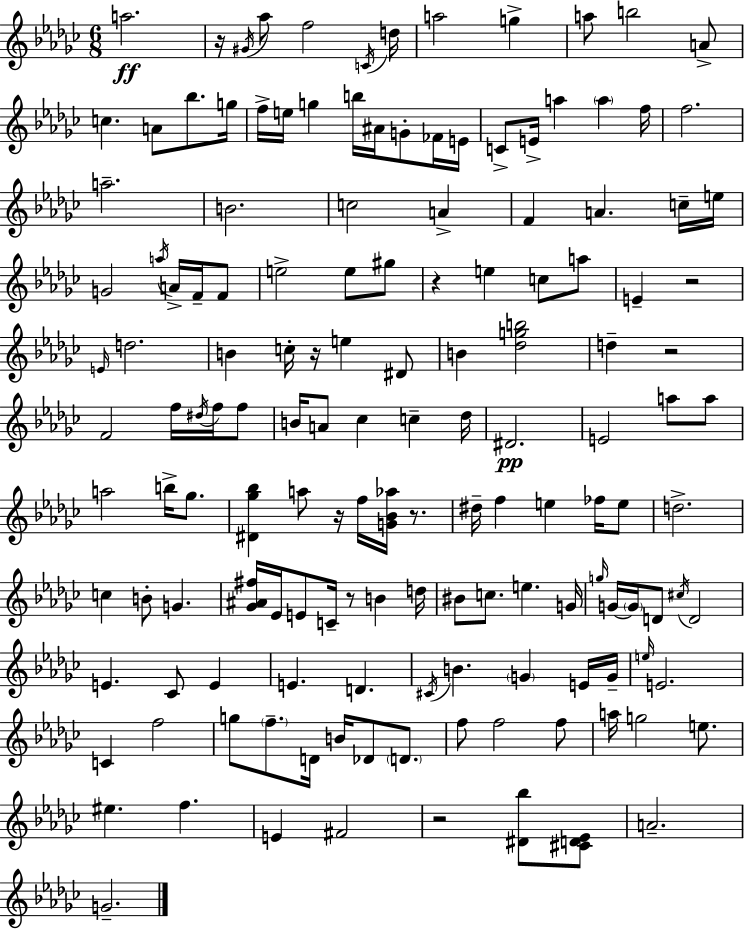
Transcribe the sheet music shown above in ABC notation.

X:1
T:
M:6/8
L:1/8
K:Ebm
!ff!=a6 | z/2 {/^G/2} a f4 {/=C/2} =d/2 | =a4 !accent!=g2 | =a =b4 !accent!=A |
=c3 =A b3/2 =g/2 | !accent!f/2 =e/2 =g2 =b/2 ^A/2 .=G _F/2 =E/2 | !accent!=C !accent!=E/2 =a2 =a2 f/2 | f6 |
!tenuto!=a6 | =B6 | =c4 !accent!=A2 | F2 =A3 !tenuto!=c/2 =e/2 |
=G4 {/=a/2} !accent!=A/2 !tenuto!F/2 F | !accent!=e4 =e ^g | z2 =e2 =c =a | !tenuto!=E2 z4 |
{=E/2} =d6 | =B2 .=c/2 z/2 =e2 ^D | =B2 [d=g=b]4 | !tenuto!=d2 z4 |
F4 f/2 {/^d/2} f/2 f | =B/2 =A c2 !tenuto!=c2 d/2 | !pp!^D6 | =E4 =a =a |
=a4 !accent!=b/2 g3/2 | [^Dgb]2 =a z/2 f/2 [=GB_a]/2 z3/2 | !tenuto!^d/2 f2 =e2 _f/2 =e | !accent!=d6 |
=c2 .=B =G3 | [G^A^f]/2 E/2 =E !tenuto!=C/2 z =B2 =d/2 | ^B =c3/2 =e3 =G/2 | {=g/2} =G/2- =G/2 =D {/^c/2} =D4 |
=E3 C =E2 | =E3 =D3 | {/^C/2} =B3 =G2 =E/2 !tenuto!=G/2 | {=e/2} =E6 |
=C2 f4 | =g !tenuto!f3/2 =D/2 =B/2 _D =D3/2 | f f4 f | =a/2 =g4 =e3/2 |
^e3 f3 | =E2 ^F4 | z4 [^Db] [^C=DE] | !tenuto!=A6 |
!tenuto!=G6 |]